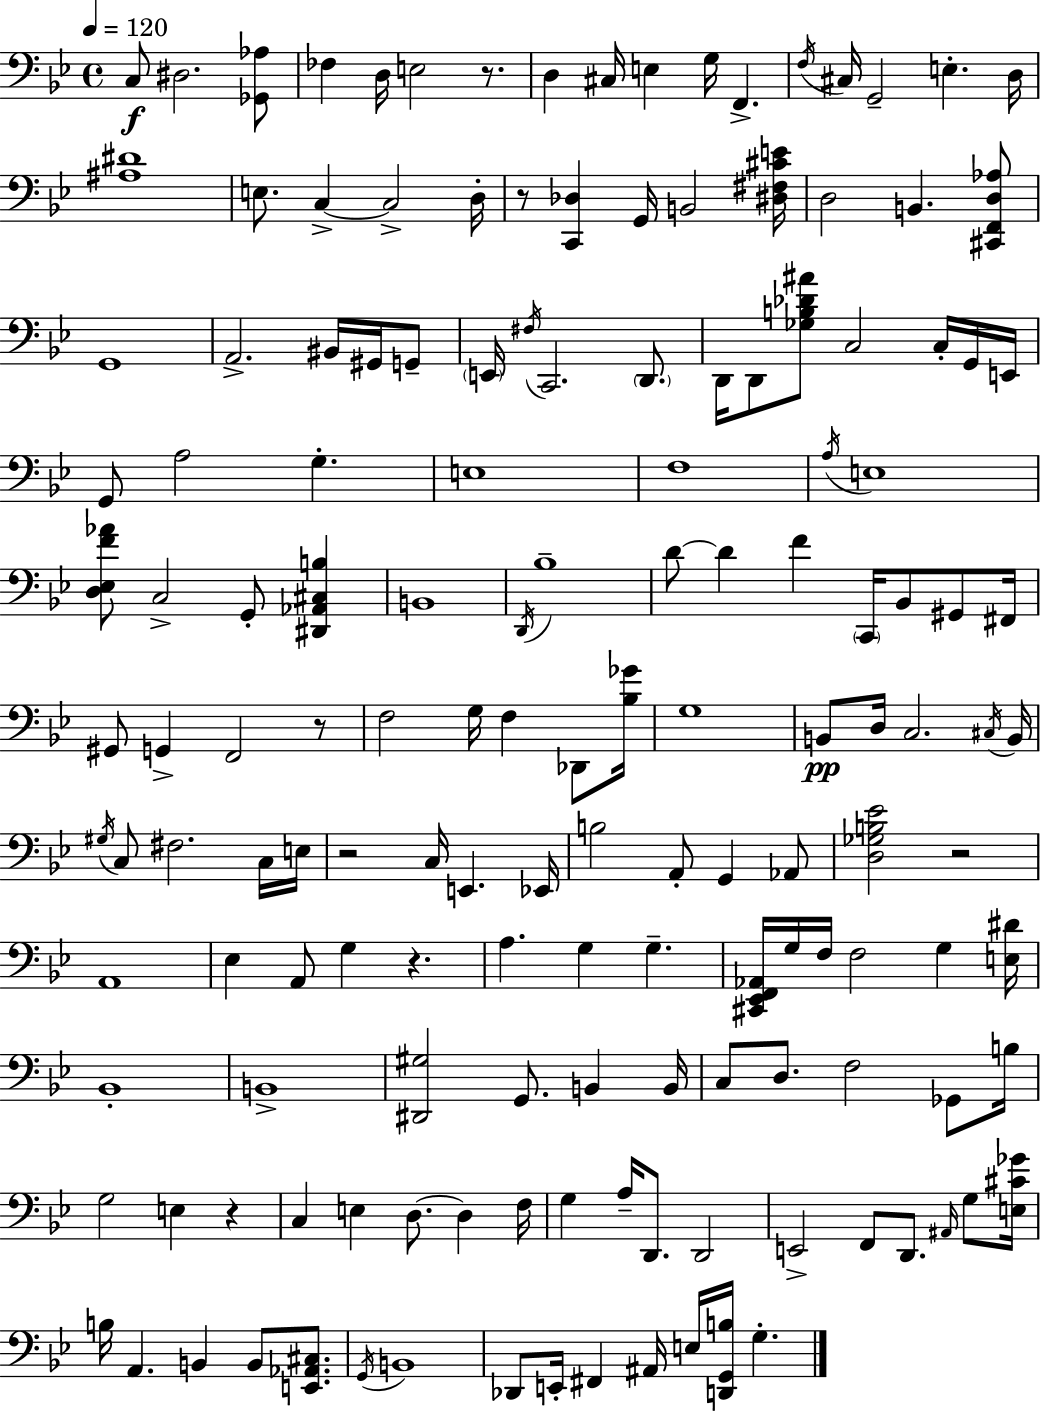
{
  \clef bass
  \time 4/4
  \defaultTimeSignature
  \key bes \major
  \tempo 4 = 120
  c8\f dis2. <ges, aes>8 | fes4 d16 e2 r8. | d4 cis16 e4 g16 f,4.-> | \acciaccatura { f16 } cis16 g,2-- e4.-. d16 | \break <ais dis'>1 | e8. c4->~ c2-> d16-. | r8 <c, des>4 g,16 b,2 <dis fis cis' e'>16 | d2 b,4. <cis, f, d aes>8 | \break g,1 | a,2.-> bis,16 gis,16 g,8-- | \parenthesize e,16 \acciaccatura { fis16 } c,2. \parenthesize d,8. | d,16 d,8 <ges b des' ais'>8 c2 c16-. g,16 e,16 | \break g,8 a2 g4.-. | e1 | f1 | \acciaccatura { a16 } e1 | \break <d ees f' aes'>8 c2-> g,8-. <dis, aes, cis b>4 | b,1 | \acciaccatura { d,16 } bes1-- | d'8~ d'4 f'4 \parenthesize c,16 bes,8 gis,8 fis,16 | \break gis,8 g,4-> f,2 r8 | f2 g16 f4 des,8 <bes ges'>16 | g1 | b,8\pp d16 c2. \acciaccatura { cis16 } b,16 | \break \acciaccatura { gis16 } c8 fis2. c16 e16 | r2 c16 e,4. ees,16 | b2 a,8-. g,4 aes,8 | <d ges b ees'>2 r2 | \break a,1 | ees4 a,8 g4 r4. | a4. g4 g4.-- | <cis, ees, f, aes,>16 g16 f16 f2 g4 <e dis'>16 | \break bes,1-. | b,1-> | <dis, gis>2 g,8. b,4 b,16 | c8 d8. f2 ges,8 b16 | \break g2 e4 r4 | c4 e4 d8.~ d4 f16 | g4 a16-- d,8. d,2 | e,2-> f,8 d,8. \grace { ais,16 } g8 <e cis' ges'>16 | \break b16 a,4. b,4 b,8 <e, aes, cis>8. | \acciaccatura { g,16 } b,1 | des,8 e,16-. fis,4 ais,16 e16 <d, g, b>16 g4.-. | \bar "|."
}